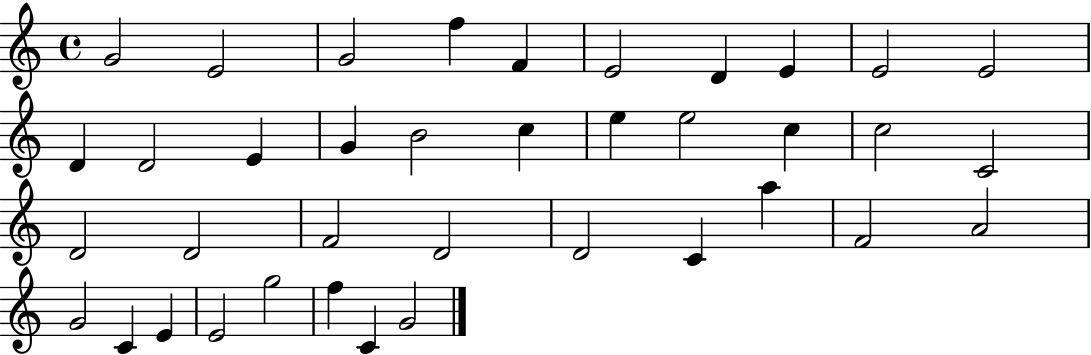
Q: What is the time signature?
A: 4/4